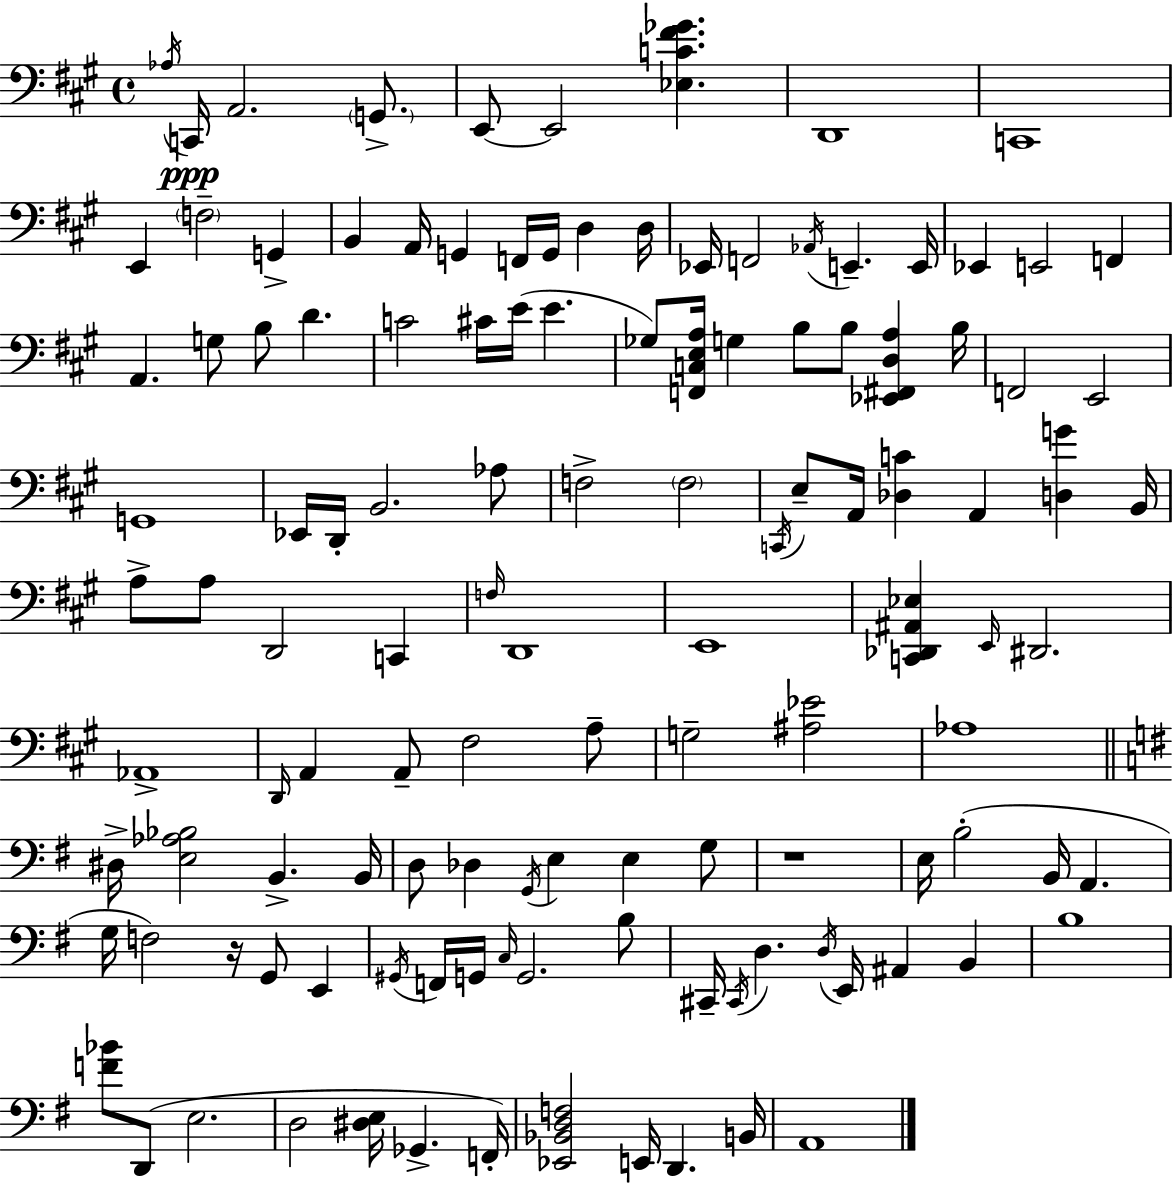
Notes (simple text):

{Ab3/s} C2/s A2/h. G2/e. E2/e E2/h [Eb3,C4,F#4,Gb4]/q. D2/w C2/w E2/q F3/h G2/q B2/q A2/s G2/q F2/s G2/s D3/q D3/s Eb2/s F2/h {Ab2/s} E2/q. E2/s Eb2/q E2/h F2/q A2/q. G3/e B3/e D4/q. C4/h C#4/s E4/s E4/q. Gb3/e [F2,C3,E3,A3]/s G3/q B3/e B3/e [Eb2,F#2,D3,A3]/q B3/s F2/h E2/h G2/w Eb2/s D2/s B2/h. Ab3/e F3/h F3/h {C2/s} E3/e A2/s [Db3,C4]/q A2/q [D3,G4]/q B2/s A3/e A3/e D2/h C2/q {F3/s} D2/w E2/w [C2,Db2,A#2,Eb3]/q {E2/s} D#2/h. Ab2/w {D2/s} A2/q A2/e F#3/h A3/e G3/h [A#3,Eb4]/h Ab3/w D#3/s [E3,Ab3,Bb3]/h B2/q. B2/s D3/e Db3/q {G2/s} E3/q E3/q G3/e R/w E3/s B3/h B2/s A2/q. G3/s F3/h R/s G2/e E2/q {G#2/s} F2/s G2/s {C3/s} G2/h. B3/e C#2/s {C#2/s} D3/q. {D3/s} E2/s A#2/q B2/q B3/w [F4,Bb4]/e D2/e E3/h. D3/h [D#3,E3]/s Gb2/q. F2/s [Eb2,Bb2,D3,F3]/h E2/s D2/q. B2/s A2/w